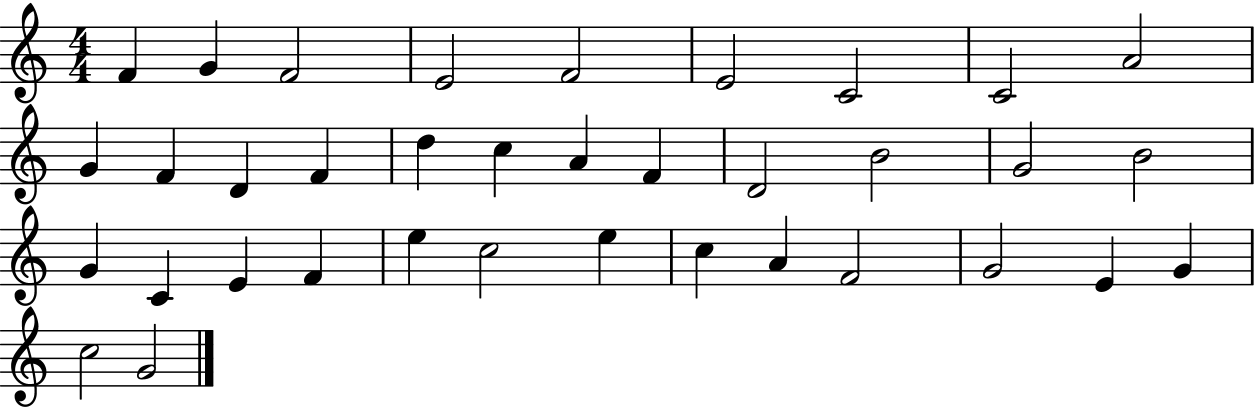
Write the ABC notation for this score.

X:1
T:
M:4/4
L:1/8
K:C
F2 G2 F4 | E4 F4 | E4 C4 | C4 A4 |
G2 F2 D2 F2 | d2 c2 A2 F2 | D4 B4 | G4 B4 |
G2 C2 E2 F2 | e2 c4 e2 | c2 A2 F4 | G4 E2 G2 |
c4 G4 |]